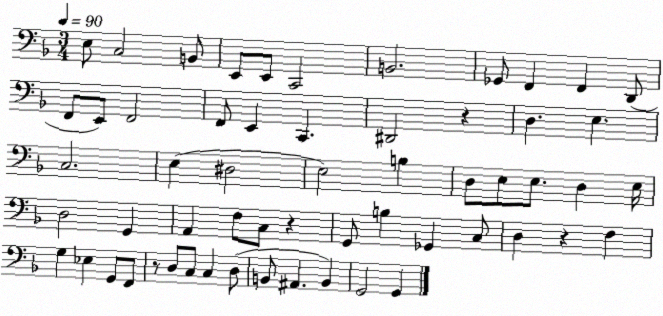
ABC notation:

X:1
T:
M:3/4
L:1/8
Q:1/4=90
K:F clef=bass
E, C,4 =B,, | E,, E,, C,,4 | =B,,6 | _G,, F,,2 F,,2 (D,, |
F,, E,,) F,,4 | F,, E,,2 C,,3 | ^D,,4 z2 | D,3 E,3 |
C,6 | (E,2 ^D,4 | E,4) =B,2 | D, E, E,3/2 D,2 E,/2 |
D,4 G,,2 | A,,2 F, C, z2 | G,, =B,2 _G,,2 C, | D,2 z2 F,2 |
G,2 _E,2 G,, F,, | z D, C, C,2 (D, | =B,, ^A,,3 =B,,2) | G,,4 G,,2 |]